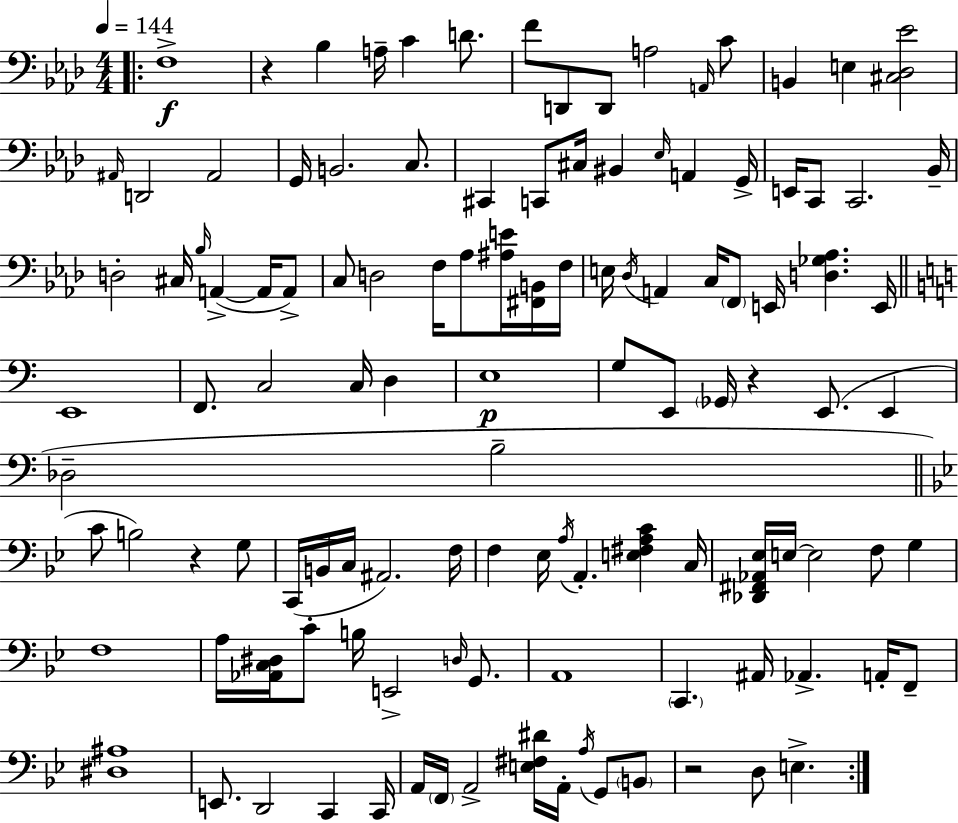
X:1
T:
M:4/4
L:1/8
Q:1/4=144
K:Ab clef=bass
|: !f!!accent!F,8 | z2 B,2 !tenuto!=A,/2 C2 =D3/2 | F =D,, =D,, =A,4 {=A,,/2} C | =B,,2 =E,2 [^C,D,_E]4 |
{^A,,/2} =D,,4 ^A,,4 | G,,/2 =B,,6 C,3/2 | ^C,,2 =C,, ^C,/2 ^B,,2 {E,/2} =A,,2 !accent!G,,/2 | =E,,/2 C,, C,,6 !tenuto!B,,/2 |
.=D,4 ^C,/2 {B,/2} (!accent!=A,,2- =A,,/2 !accent!=A,,) | C, =D,4 F,/2 A, [^A,=E]/2 [^F,,=B,,]/2 =F,/2 | =E,/2 {/D,/2} =A,,2 C,/2 F,, =E,,/2 [=D,_G,_A,]3 =E,,/2 ||
K:C clef=bass
E,,8 | F,,3/2 C,4 C,/2 D,2 | !p!E,8 | G, E,, _G,,/2 z2 (E,,3/2 E,,2 |
!tenuto!_D,4 !tenuto!B,4 ||
K:Bb clef=bass
C =B,4) z2 G, | (C,,/2 =B,,/2 C,/2 ^A,,6) F,/2 | F,2 E,/2 {/A,/2} .A,,3 [=E,^F,A,C]2 C,/2 | [_D,,^F,,_A,,E,]/2 =E,/2- =E,4 =F, G,2 |
F,8 | A,/2 [_A,,C,^D,]/2 .C =B,/2 !accent!=E,,4 {=D,/2} G,,3/2 | A,,8 | C,,3 ^A,,/2 !accent!_A,,3 .=A,,/2 !tenuto!F,, |
[^D,^A,]8 | =E,,3/2 D,,4 C,,2 C,,/2 | A,,/2 F,,/2 !accent!A,,4 [=E,^F,^D]/2 .A,,/2 {/A,/2} G,, =B,, | z4 D, !accent!=E,3 :|